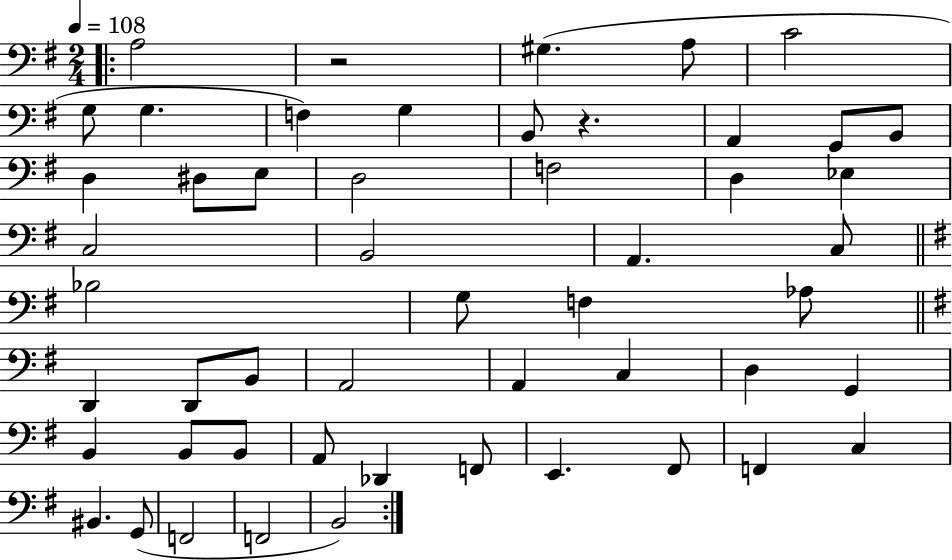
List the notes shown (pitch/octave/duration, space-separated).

A3/h R/h G#3/q. A3/e C4/h G3/e G3/q. F3/q G3/q B2/e R/q. A2/q G2/e B2/e D3/q D#3/e E3/e D3/h F3/h D3/q Eb3/q C3/h B2/h A2/q. C3/e Bb3/h G3/e F3/q Ab3/e D2/q D2/e B2/e A2/h A2/q C3/q D3/q G2/q B2/q B2/e B2/e A2/e Db2/q F2/e E2/q. F#2/e F2/q C3/q B#2/q. G2/e F2/h F2/h B2/h